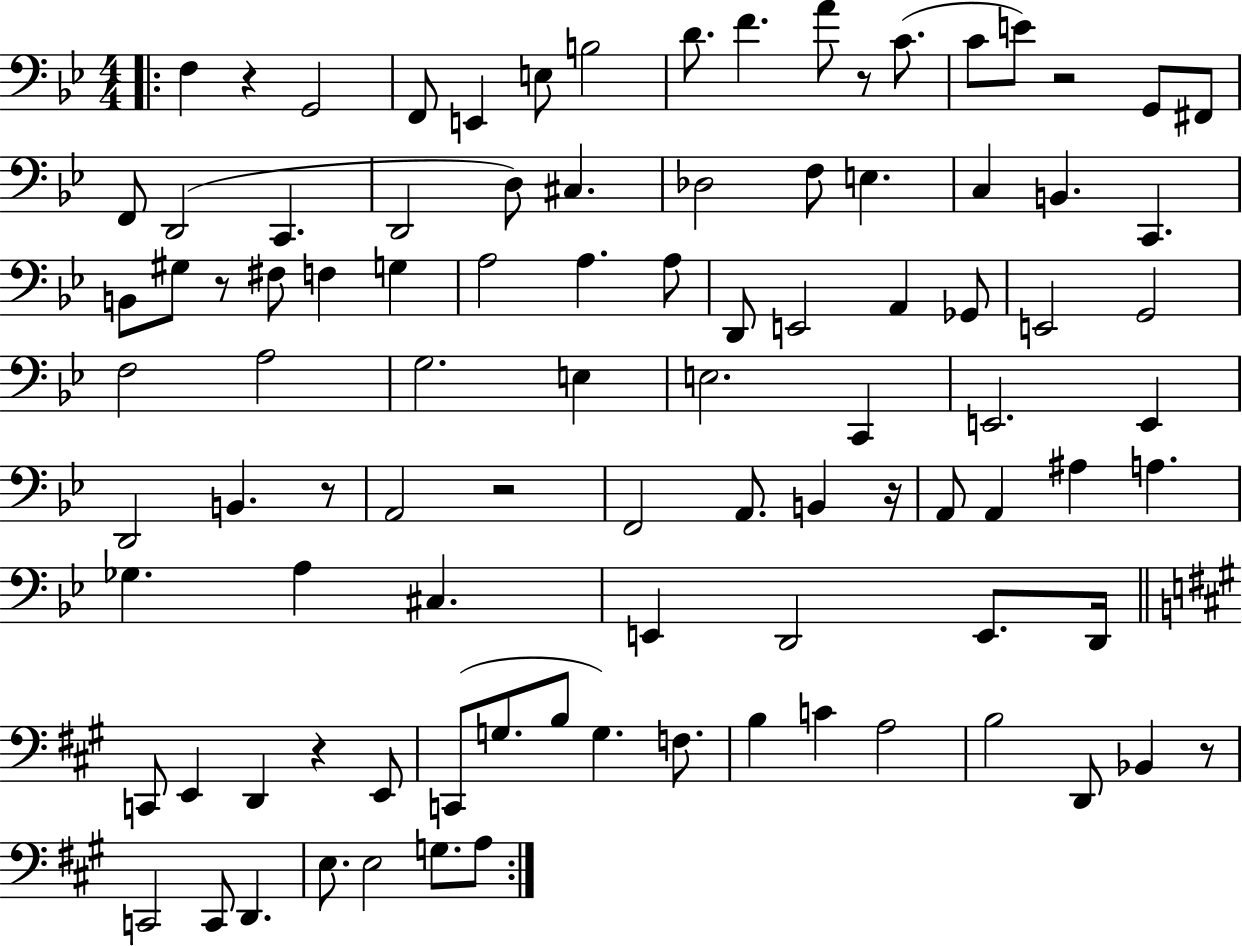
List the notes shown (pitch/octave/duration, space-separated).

F3/q R/q G2/h F2/e E2/q E3/e B3/h D4/e. F4/q. A4/e R/e C4/e. C4/e E4/e R/h G2/e F#2/e F2/e D2/h C2/q. D2/h D3/e C#3/q. Db3/h F3/e E3/q. C3/q B2/q. C2/q. B2/e G#3/e R/e F#3/e F3/q G3/q A3/h A3/q. A3/e D2/e E2/h A2/q Gb2/e E2/h G2/h F3/h A3/h G3/h. E3/q E3/h. C2/q E2/h. E2/q D2/h B2/q. R/e A2/h R/h F2/h A2/e. B2/q R/s A2/e A2/q A#3/q A3/q. Gb3/q. A3/q C#3/q. E2/q D2/h E2/e. D2/s C2/e E2/q D2/q R/q E2/e C2/e G3/e. B3/e G3/q. F3/e. B3/q C4/q A3/h B3/h D2/e Bb2/q R/e C2/h C2/e D2/q. E3/e. E3/h G3/e. A3/e